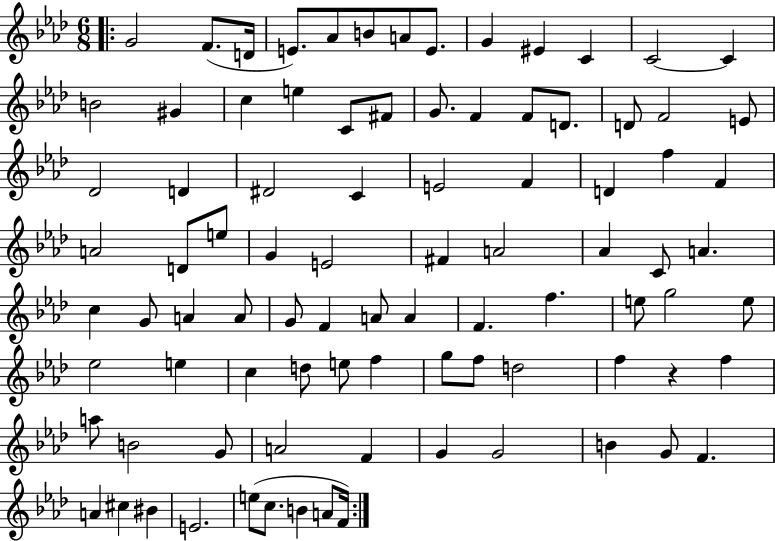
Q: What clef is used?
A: treble